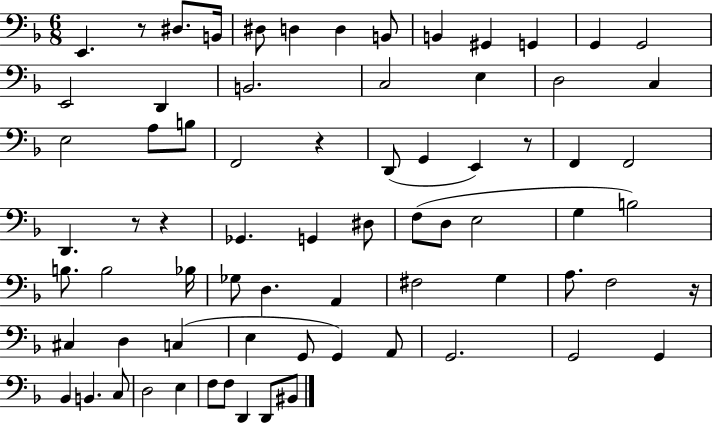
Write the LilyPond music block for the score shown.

{
  \clef bass
  \numericTimeSignature
  \time 6/8
  \key f \major
  e,4. r8 dis8. b,16 | dis8 d4 d4 b,8 | b,4 gis,4 g,4 | g,4 g,2 | \break e,2 d,4 | b,2. | c2 e4 | d2 c4 | \break e2 a8 b8 | f,2 r4 | d,8( g,4 e,4) r8 | f,4 f,2 | \break d,4. r8 r4 | ges,4. g,4 dis8 | f8( d8 e2 | g4 b2) | \break b8. b2 bes16 | ges8 d4. a,4 | fis2 g4 | a8. f2 r16 | \break cis4 d4 c4( | e4 g,8 g,4) a,8 | g,2. | g,2 g,4 | \break bes,4 b,4. c8 | d2 e4 | f8 f8 d,4 d,8 bis,8 | \bar "|."
}